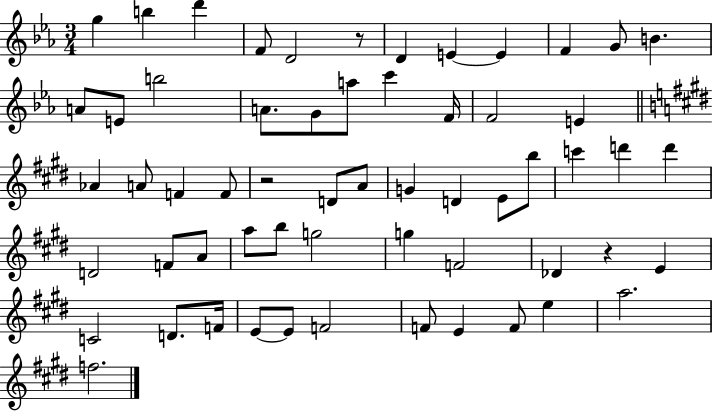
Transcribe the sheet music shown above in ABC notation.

X:1
T:
M:3/4
L:1/8
K:Eb
g2 =b2 d'2 | F D4 z | D2 =E2- =E2 | F2 G =B3 |
=A =E =b4 | =A3/2 G =a c'2 F/2 | F4 =E2 ||
K:E
_A2 =A =F2 =F | z4 =D A | =G2 =D2 E b | =c'2 =d'2 =d'2 |
=D4 =F A | a b =g4 | =g2 =F4 | _D2 z2 E2 |
=C4 =D3/2 =F/2 | E- E =F4 | =F E2 =F e2 | a6 |
=f6 |]